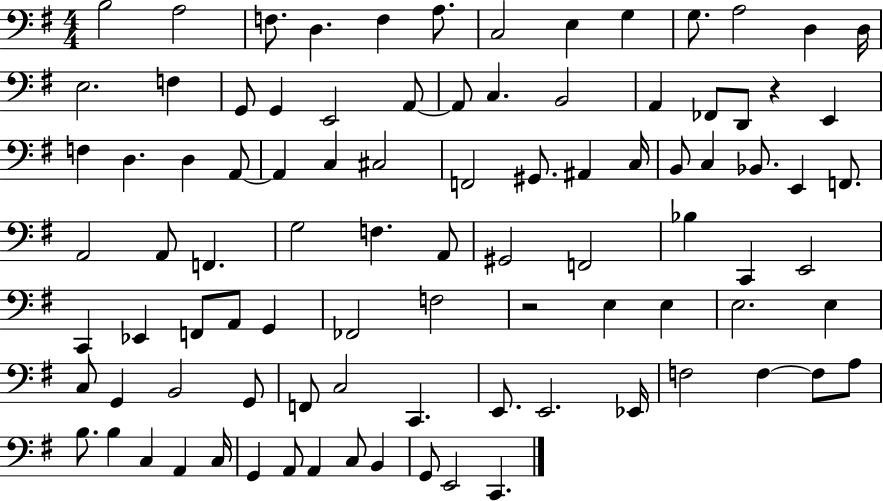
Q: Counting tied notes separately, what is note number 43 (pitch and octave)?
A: A2